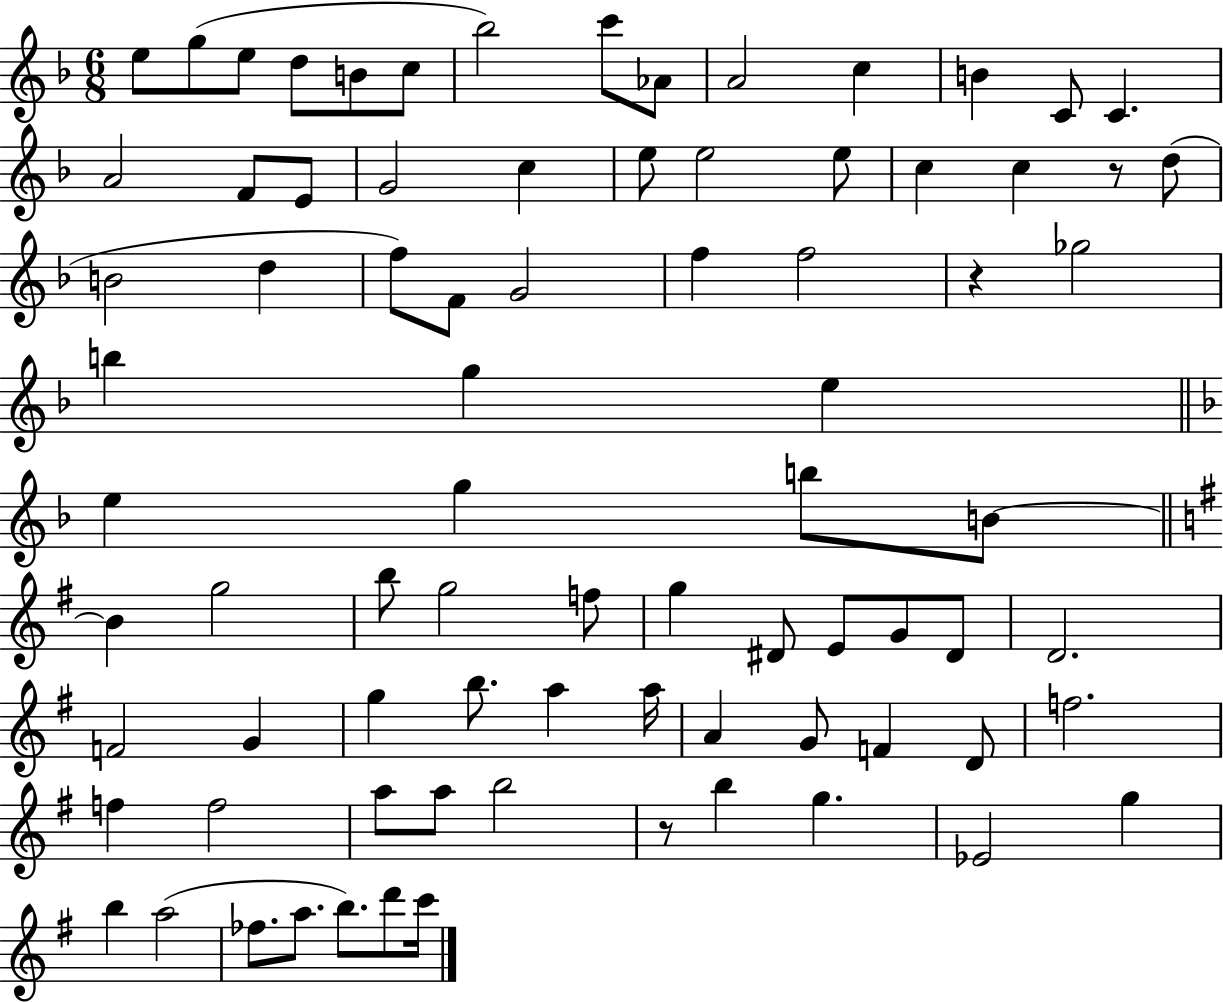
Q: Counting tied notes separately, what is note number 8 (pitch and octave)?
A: C6